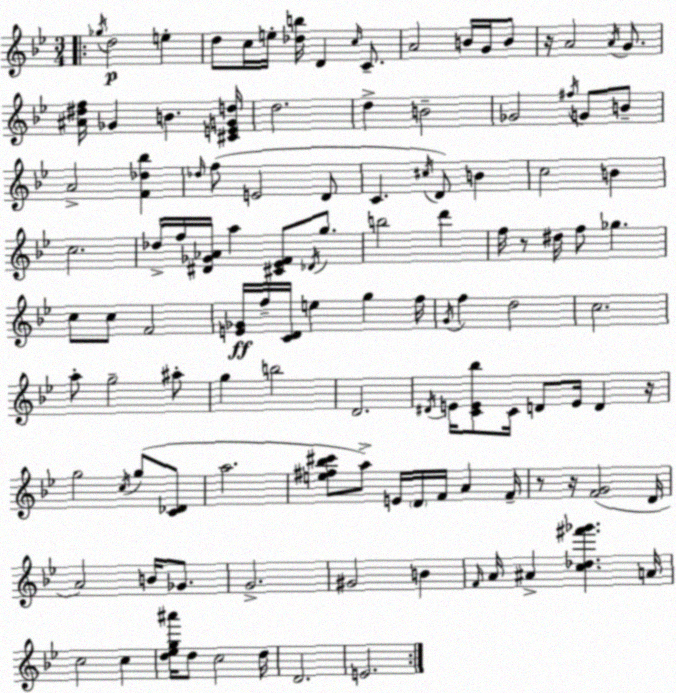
X:1
T:
M:3/4
L:1/8
K:Gm
|: {/_g/2} !p!d4 .=e2 | d c/2 .=e/2 [_d=b]/2 =D2 {c/2} !tenuto!C3/2 | A4 =B/2 G/2 =B | z/2 A4 {/A/2} G3/2 |
[^A^df]/2 _G2 =B3 [^C=E=G=d]/2 | d6 | !accent!d2 !tenuto!=B4 | _G4 {/^f/2} =G !tenuto!=B |
!accent!A4 [F_db]2 | {_d/2} (f =E4 =D | C3 {/^c/2} D) =B2 | c4 =B2 |
c6 | !accent!_d/2 f/2 [^D_G_A]/2 =a2 [^CEF] {/_D/2} =g3/2 | =b4 d'2 | f/2 z ^d/2 f _g3 |
c c F4 | !ff![=E_G]/2 !tenuto!f/2 [CD]/2 =e2 =g2 f/2 | {/G/2} f2 d4 | c6 |
.a !tenuto!g4 .^a | g2 =b4 | D6 | {/^D/2} =E/2 [C=Eb] C/2 =D =E/2 =D2 z/2 |
g4 {/c/2} (g [C_D] | a6 | [=e^fb^c'] !accent!a) =E/2 D/2 =F/2 A2 !tenuto!=F/2 | z z/2 ([FG]4 D/2 |
A4) =B/2 _G3/2 | !accent!G6 | ^G4 =B2 | {F/2} A/2 !accent!^A2 [c_d^f'_g']3 =A/2 |
c4 c2 | [deg^a']/2 d c4 d/2 | D6 | =E6 :|